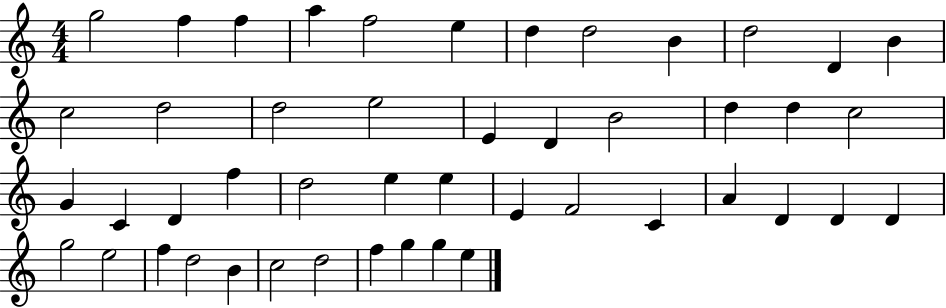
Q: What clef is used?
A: treble